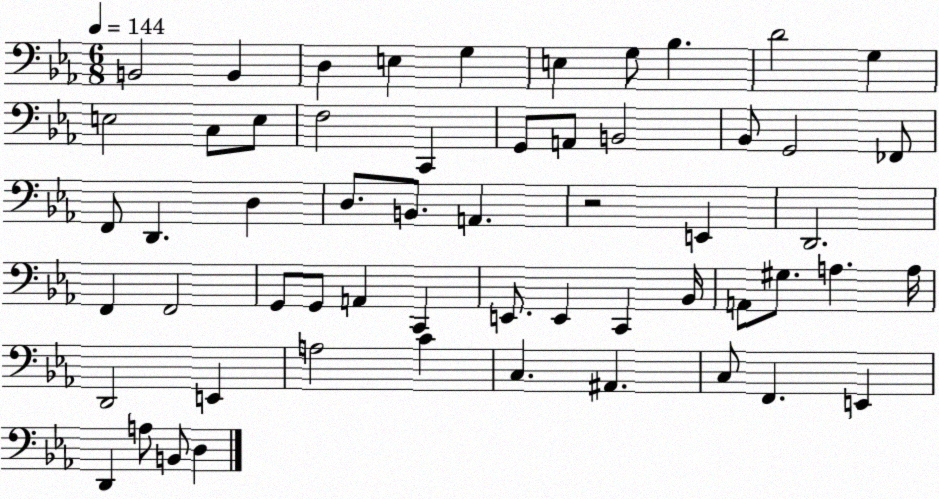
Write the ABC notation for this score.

X:1
T:
M:6/8
L:1/8
Q:1/4=144
K:Eb clef=bass
=B,,4 =B,,2 | D,2 =E,2 G,2 | =E,2 G, B,3 | D4 G,2 |
=E,4 C, =E, | F,4 C,,2 | G,, =A,, =B,,4 | B,, G,,4 _F,, |
F,, D,,3 D,2 | D,3/2 =B,,3/2 =A,,3 | z4 =E,,2 | D,,6 |
F,,2 F,,4 | G,, G,, =A,,2 C,,2 | =E,,3/2 =E,,2 C,,2 B,,/2 | =A,, ^G,3/2 =A,3 =A,/2 |
D,,4 =E,,2 | =A,4 C2 | C,3 ^A,,3 | C, F,,3 =E,,2 |
D,,2 =A, =B,, D,2 |]